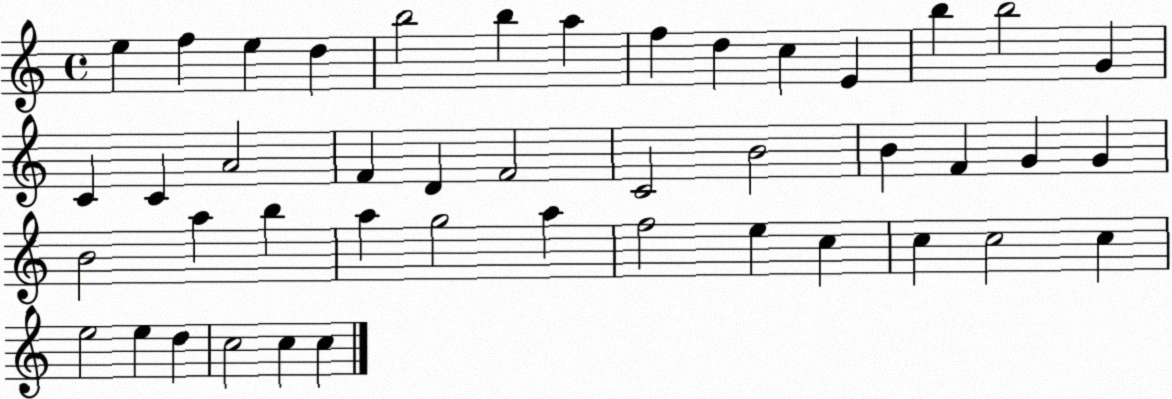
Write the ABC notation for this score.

X:1
T:
M:C
L:1/8
K:C
e2 f2 e2 d2 | b4 b2 a2 | f2 d2 c2 E2 | b2 b4 G2 |
C2 C2 A4 | F2 D2 F4 | C4 B4 | B2 F2 G2 G2 |
B4 a2 b2 | a2 g4 a2 | f4 e2 c2 | c2 c4 c2 |
e4 e2 d2 | c4 c2 c2 |]